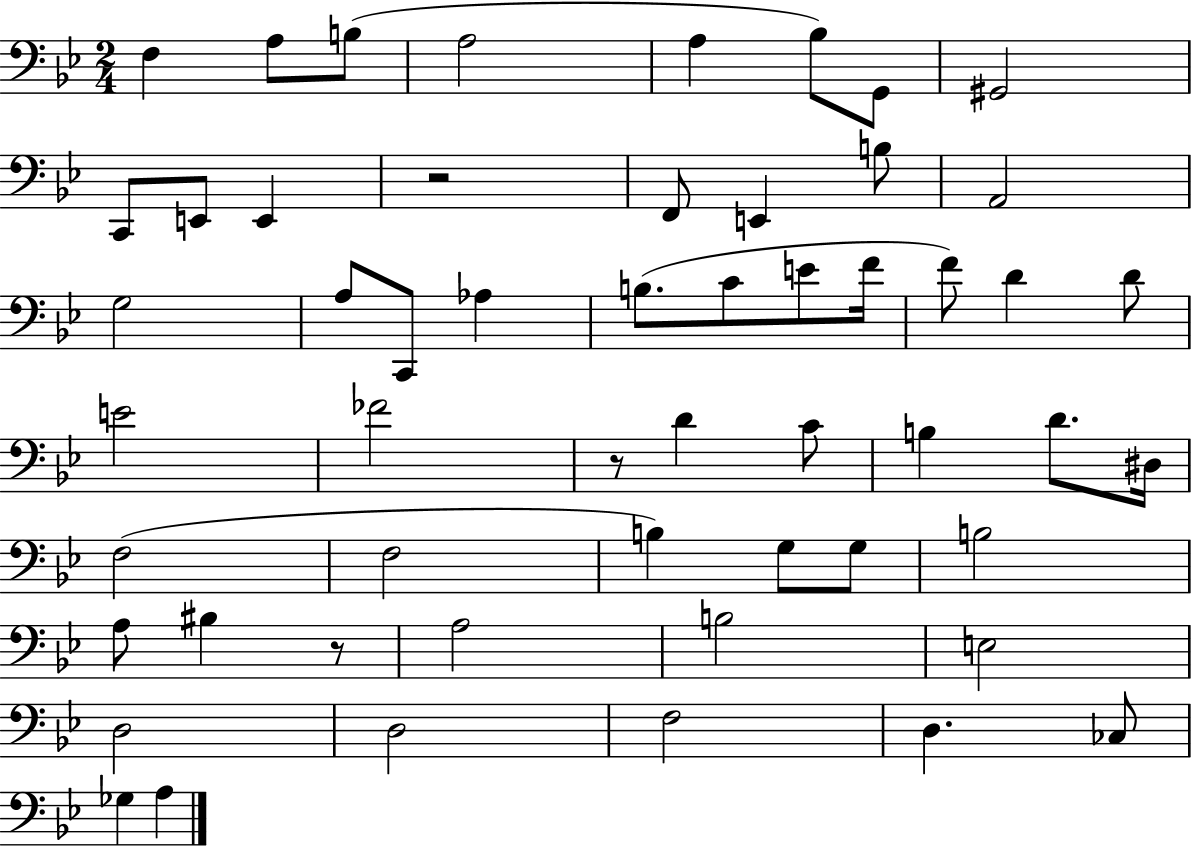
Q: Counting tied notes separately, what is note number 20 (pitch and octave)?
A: B3